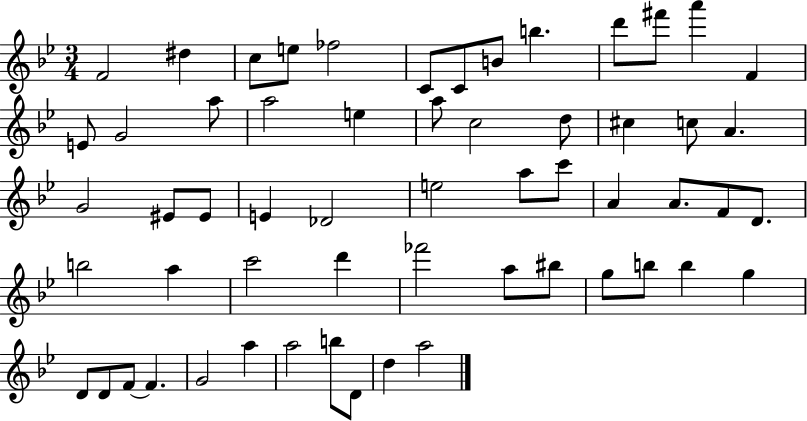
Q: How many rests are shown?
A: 0